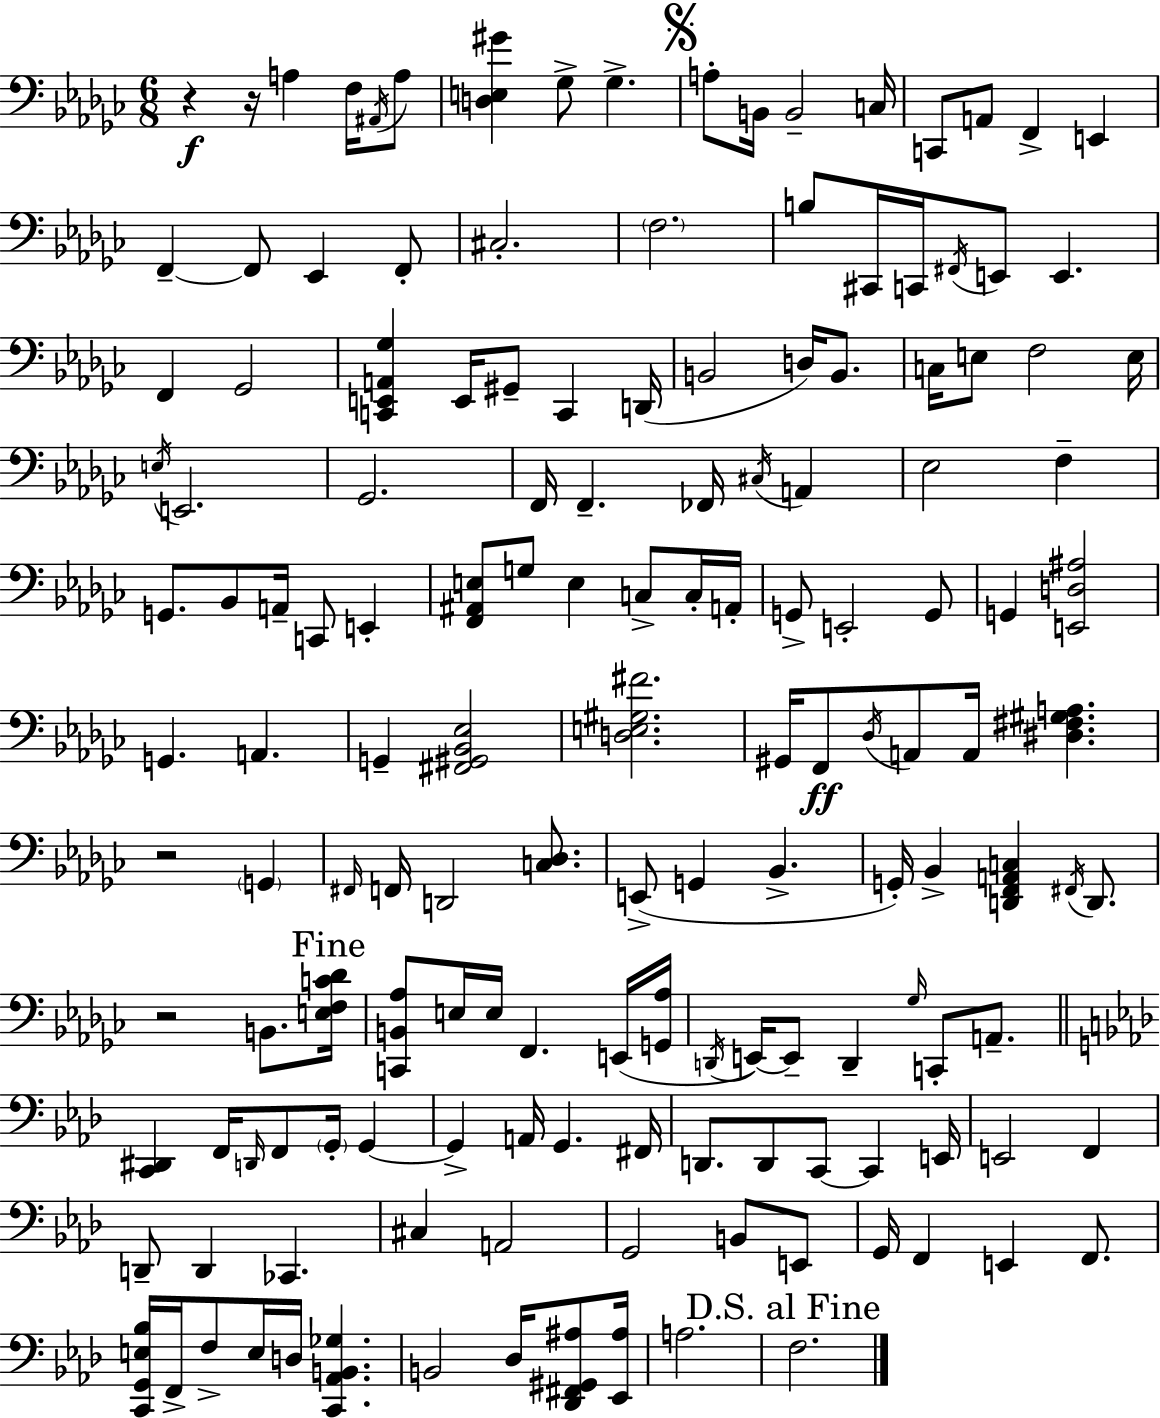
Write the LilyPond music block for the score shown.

{
  \clef bass
  \numericTimeSignature
  \time 6/8
  \key ees \minor
  r4\f r16 a4 f16 \acciaccatura { ais,16 } a8 | <d e gis'>4 ges8-> ges4.-> | \mark \markup { \musicglyph "scripts.segno" } a8-. b,16 b,2-- c16 | c,8 a,8 f,4-> e,4 | \break f,4--~ f,8 ees,4 f,8-. | cis2.-. | \parenthesize f2. | b8 cis,16 c,16 \acciaccatura { fis,16 } e,8 e,4. | \break f,4 ges,2 | <c, e, a, ges>4 e,16 gis,8-- c,4 d,16( | b,2 d16) b,8. | c16 e8 f2 e16 | \break \acciaccatura { e16 } e,2. | ges,2. | f,16 f,4.-- fes,16 \acciaccatura { cis16 } a,4 | ees2 f4-- | \break g,8. bes,8 a,16-- c,8 e,4-. | <f, ais, e>8 g8 e4 c8-> c16-. a,16-. | g,8-> e,2-. g,8 | g,4 <e, d ais>2 | \break g,4. a,4. | g,4-- <fis, gis, bes, ees>2 | <d e gis fis'>2. | gis,16 f,8\ff \acciaccatura { des16 } a,8 a,16 <dis fis gis a>4. | \break r2 \parenthesize g,4 | \grace { fis,16 } f,16 d,2 <c des>8. | e,8->( g,4 bes,4.-> | g,16-.) bes,4-> <d, f, a, c>4 \acciaccatura { fis,16 } d,8. | \break r2 b,8. <e f c' des'>16 | \once \override Score.RehearsalMark.break-visibility = #begin-of-line-invisible \once \override Score.RehearsalMark.self-alignment-X = #RIGHT \mark "Fine" <c, b, aes>8 e16 e16 f,4. e,16( <g, aes>16 | \acciaccatura { d,16 }) e,16~ e,8-- d,4-- \grace { ges16 } c,8-. a,8.-- | \bar "||" \break \key f \minor <c, dis,>4 f,16 \grace { d,16 } f,8 \parenthesize g,16-. g,4~ | g,4-> a,16 g,4. fis,16 | d,8. d,8 c,8~ c,4 e,16 | e,2 f,4 | \break d,8-- d,4 ces,4. | cis4 a,2 | g,2 b,8 e,8 | g,16 f,4 e,4 f,8. | \break <c, g, e bes>16 f,16-> f8-> e16 d16 <c, aes, b, ges>4. | b,2 des16 <des, fis, gis, ais>8 <ees, ais>16 | a2. | f2. | \break \once \override Score.RehearsalMark.break-visibility = #begin-of-line-invisible \once \override Score.RehearsalMark.self-alignment-X = #RIGHT \mark "D.S. al Fine" \bar "|."
}